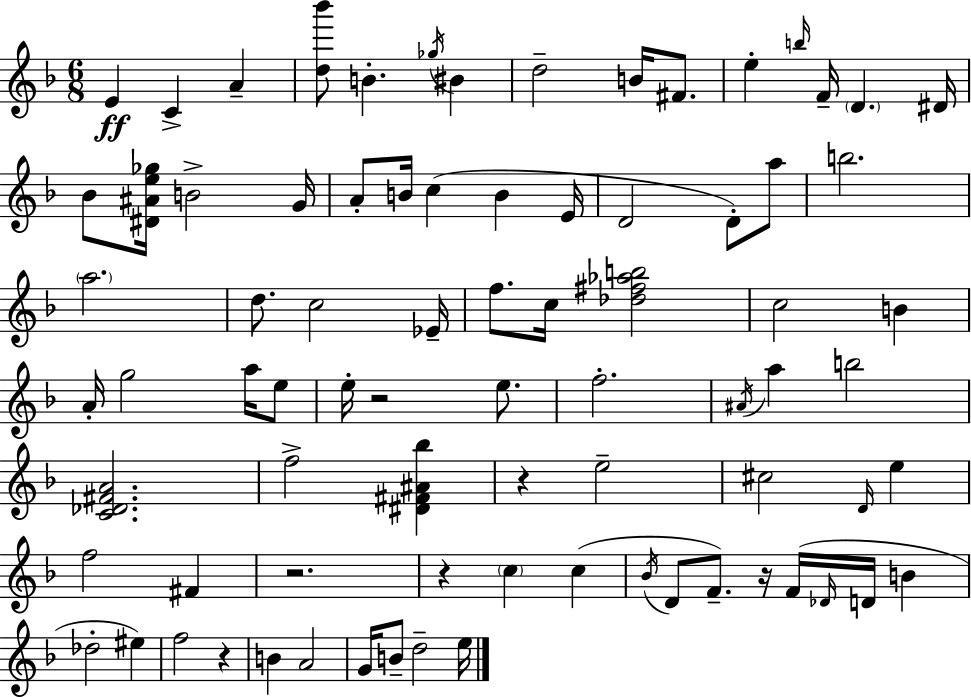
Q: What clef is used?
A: treble